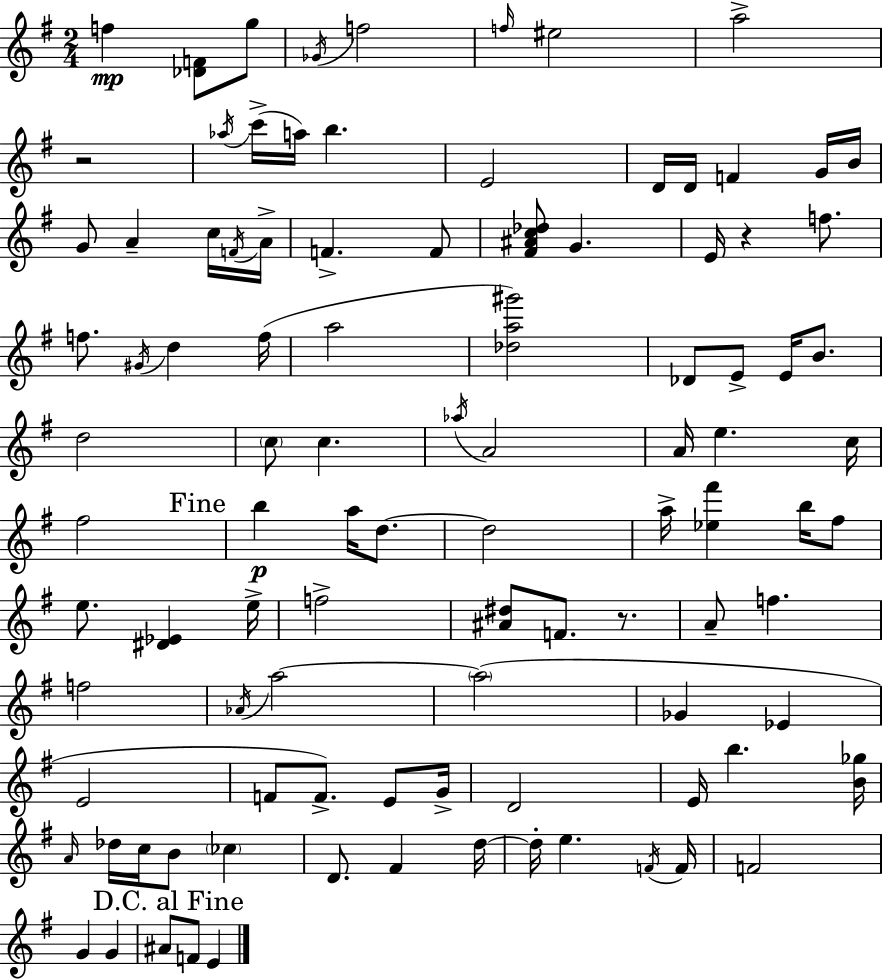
F5/q [Db4,F4]/e G5/e {Gb4/s} F5/h {F5/s} E#5/h A5/h R/h {Ab5/s} C6/s A5/s B5/q. E4/h D4/s D4/s F4/q G4/s B4/s G4/e A4/q C5/s {F4/s} A4/s F4/q. F4/e [F#4,A#4,C5,Db5]/e G4/q. E4/s R/q F5/e. F5/e. {G#4/s} D5/q F5/s A5/h [Db5,A5,G#6]/h Db4/e E4/e E4/s B4/e. D5/h C5/e C5/q. {Ab5/s} A4/h A4/s E5/q. C5/s F#5/h B5/q A5/s D5/e. D5/h A5/s [Eb5,F#6]/q B5/s F#5/e E5/e. [D#4,Eb4]/q E5/s F5/h [A#4,D#5]/e F4/e. R/e. A4/e F5/q. F5/h {Ab4/s} A5/h A5/h Gb4/q Eb4/q E4/h F4/e F4/e. E4/e G4/s D4/h E4/s B5/q. [B4,Gb5]/s {A4/s} Db5/s C5/s B4/e Cb5/q D4/e. F#4/q D5/s D5/s E5/q. {F4/s} F4/s F4/h G4/q G4/q A#4/e F4/e E4/q